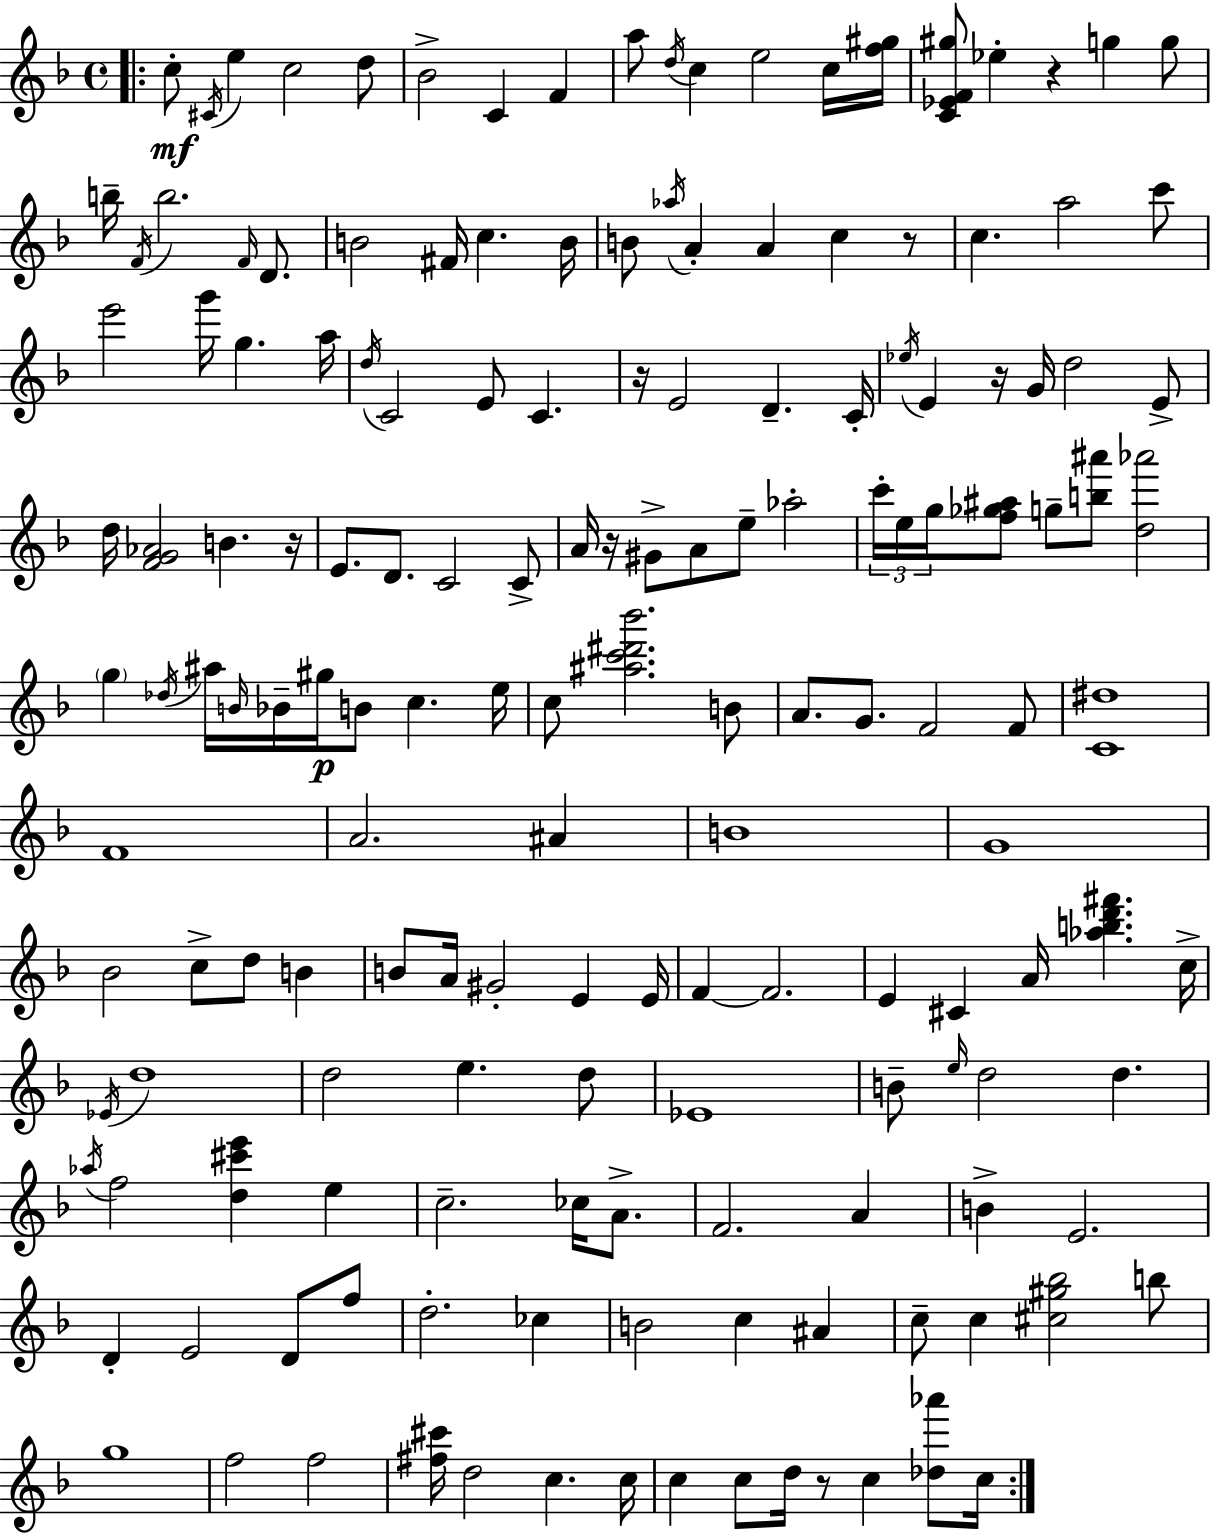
{
  \clef treble
  \time 4/4
  \defaultTimeSignature
  \key f \major
  \repeat volta 2 { \bar ".|:" c''8-.\mf \acciaccatura { cis'16 } e''4 c''2 d''8 | bes'2-> c'4 f'4 | a''8 \acciaccatura { d''16 } c''4 e''2 c''16 <f'' gis''>16 | <c' ees' f' gis''>8 ees''4-. r4 g''4 g''8 | \break b''16-- \acciaccatura { f'16 } b''2. \grace { f'16 } d'8. | b'2 fis'16 c''4. b'16 | b'8 \acciaccatura { aes''16 } a'4-. a'4 c''4 r8 | c''4. a''2 c'''8 | \break e'''2 g'''16 g''4. a''16 | \acciaccatura { d''16 } c'2 e'8 c'4. | r16 e'2 d'4.-- c'16-. | \acciaccatura { ees''16 } e'4 r16 g'16 d''2 e'8-> | \break d''16 <f' g' aes'>2 b'4. r16 | e'8. d'8. c'2 c'8-> | a'16 r16 gis'8-> a'8 e''8-- aes''2-. | \tuplet 3/2 { c'''16-. e''16 g''16 } <f'' ges'' ais''>8 g''8-- <b'' ais'''>8 <d'' aes'''>2 | \break \parenthesize g''4 \acciaccatura { des''16 } ais''16 \grace { b'16 } bes'16-- gis''16\p b'8 c''4. e''16 | c''8 <ais'' c''' dis''' bes'''>2. b'8 | a'8. g'8. f'2 f'8 | <c' dis''>1 | \break f'1 | a'2. ais'4 | b'1 | g'1 | \break bes'2 c''8-> d''8 b'4 | b'8 a'16 gis'2-. e'4 e'16 | f'4~ f'2. | e'4 cis'4 a'16 <aes'' b'' d''' fis'''>4. c''16-> | \break \acciaccatura { ees'16 } d''1 | d''2 e''4. d''8 | ees'1 | b'8-- \grace { e''16 } d''2 d''4. | \break \acciaccatura { aes''16 } f''2 <d'' cis''' e'''>4 e''4 | c''2.-- ces''16 a'8.-> | f'2. a'4 | b'4-> e'2. | \break d'4-. e'2 d'8 f''8 | d''2.-. ces''4 | b'2 c''4 ais'4 | c''8-- c''4 <cis'' gis'' bes''>2 b''8 | \break g''1 | f''2 f''2 | <fis'' cis'''>16 d''2 c''4. c''16 | c''4 c''8 d''16 r8 c''4 <des'' aes'''>8 c''16 | \break }
}